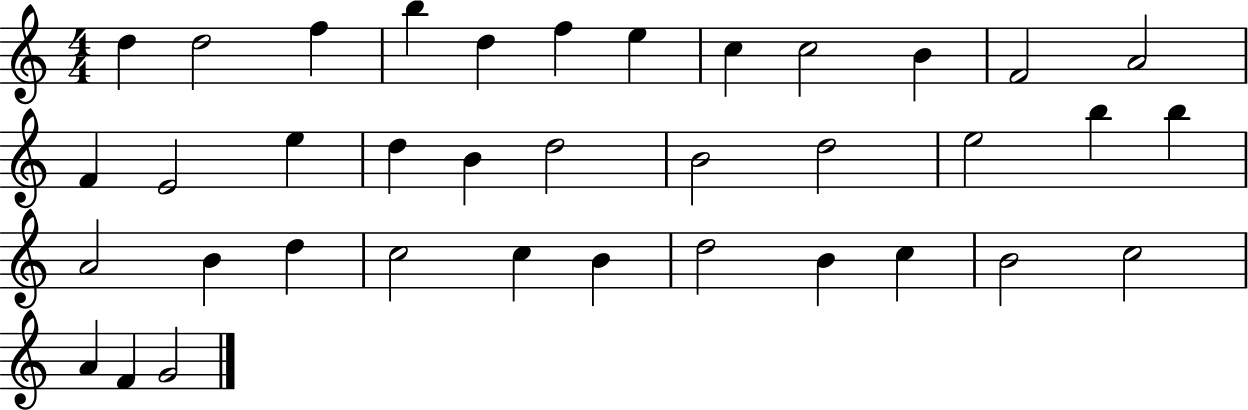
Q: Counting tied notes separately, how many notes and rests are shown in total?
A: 37